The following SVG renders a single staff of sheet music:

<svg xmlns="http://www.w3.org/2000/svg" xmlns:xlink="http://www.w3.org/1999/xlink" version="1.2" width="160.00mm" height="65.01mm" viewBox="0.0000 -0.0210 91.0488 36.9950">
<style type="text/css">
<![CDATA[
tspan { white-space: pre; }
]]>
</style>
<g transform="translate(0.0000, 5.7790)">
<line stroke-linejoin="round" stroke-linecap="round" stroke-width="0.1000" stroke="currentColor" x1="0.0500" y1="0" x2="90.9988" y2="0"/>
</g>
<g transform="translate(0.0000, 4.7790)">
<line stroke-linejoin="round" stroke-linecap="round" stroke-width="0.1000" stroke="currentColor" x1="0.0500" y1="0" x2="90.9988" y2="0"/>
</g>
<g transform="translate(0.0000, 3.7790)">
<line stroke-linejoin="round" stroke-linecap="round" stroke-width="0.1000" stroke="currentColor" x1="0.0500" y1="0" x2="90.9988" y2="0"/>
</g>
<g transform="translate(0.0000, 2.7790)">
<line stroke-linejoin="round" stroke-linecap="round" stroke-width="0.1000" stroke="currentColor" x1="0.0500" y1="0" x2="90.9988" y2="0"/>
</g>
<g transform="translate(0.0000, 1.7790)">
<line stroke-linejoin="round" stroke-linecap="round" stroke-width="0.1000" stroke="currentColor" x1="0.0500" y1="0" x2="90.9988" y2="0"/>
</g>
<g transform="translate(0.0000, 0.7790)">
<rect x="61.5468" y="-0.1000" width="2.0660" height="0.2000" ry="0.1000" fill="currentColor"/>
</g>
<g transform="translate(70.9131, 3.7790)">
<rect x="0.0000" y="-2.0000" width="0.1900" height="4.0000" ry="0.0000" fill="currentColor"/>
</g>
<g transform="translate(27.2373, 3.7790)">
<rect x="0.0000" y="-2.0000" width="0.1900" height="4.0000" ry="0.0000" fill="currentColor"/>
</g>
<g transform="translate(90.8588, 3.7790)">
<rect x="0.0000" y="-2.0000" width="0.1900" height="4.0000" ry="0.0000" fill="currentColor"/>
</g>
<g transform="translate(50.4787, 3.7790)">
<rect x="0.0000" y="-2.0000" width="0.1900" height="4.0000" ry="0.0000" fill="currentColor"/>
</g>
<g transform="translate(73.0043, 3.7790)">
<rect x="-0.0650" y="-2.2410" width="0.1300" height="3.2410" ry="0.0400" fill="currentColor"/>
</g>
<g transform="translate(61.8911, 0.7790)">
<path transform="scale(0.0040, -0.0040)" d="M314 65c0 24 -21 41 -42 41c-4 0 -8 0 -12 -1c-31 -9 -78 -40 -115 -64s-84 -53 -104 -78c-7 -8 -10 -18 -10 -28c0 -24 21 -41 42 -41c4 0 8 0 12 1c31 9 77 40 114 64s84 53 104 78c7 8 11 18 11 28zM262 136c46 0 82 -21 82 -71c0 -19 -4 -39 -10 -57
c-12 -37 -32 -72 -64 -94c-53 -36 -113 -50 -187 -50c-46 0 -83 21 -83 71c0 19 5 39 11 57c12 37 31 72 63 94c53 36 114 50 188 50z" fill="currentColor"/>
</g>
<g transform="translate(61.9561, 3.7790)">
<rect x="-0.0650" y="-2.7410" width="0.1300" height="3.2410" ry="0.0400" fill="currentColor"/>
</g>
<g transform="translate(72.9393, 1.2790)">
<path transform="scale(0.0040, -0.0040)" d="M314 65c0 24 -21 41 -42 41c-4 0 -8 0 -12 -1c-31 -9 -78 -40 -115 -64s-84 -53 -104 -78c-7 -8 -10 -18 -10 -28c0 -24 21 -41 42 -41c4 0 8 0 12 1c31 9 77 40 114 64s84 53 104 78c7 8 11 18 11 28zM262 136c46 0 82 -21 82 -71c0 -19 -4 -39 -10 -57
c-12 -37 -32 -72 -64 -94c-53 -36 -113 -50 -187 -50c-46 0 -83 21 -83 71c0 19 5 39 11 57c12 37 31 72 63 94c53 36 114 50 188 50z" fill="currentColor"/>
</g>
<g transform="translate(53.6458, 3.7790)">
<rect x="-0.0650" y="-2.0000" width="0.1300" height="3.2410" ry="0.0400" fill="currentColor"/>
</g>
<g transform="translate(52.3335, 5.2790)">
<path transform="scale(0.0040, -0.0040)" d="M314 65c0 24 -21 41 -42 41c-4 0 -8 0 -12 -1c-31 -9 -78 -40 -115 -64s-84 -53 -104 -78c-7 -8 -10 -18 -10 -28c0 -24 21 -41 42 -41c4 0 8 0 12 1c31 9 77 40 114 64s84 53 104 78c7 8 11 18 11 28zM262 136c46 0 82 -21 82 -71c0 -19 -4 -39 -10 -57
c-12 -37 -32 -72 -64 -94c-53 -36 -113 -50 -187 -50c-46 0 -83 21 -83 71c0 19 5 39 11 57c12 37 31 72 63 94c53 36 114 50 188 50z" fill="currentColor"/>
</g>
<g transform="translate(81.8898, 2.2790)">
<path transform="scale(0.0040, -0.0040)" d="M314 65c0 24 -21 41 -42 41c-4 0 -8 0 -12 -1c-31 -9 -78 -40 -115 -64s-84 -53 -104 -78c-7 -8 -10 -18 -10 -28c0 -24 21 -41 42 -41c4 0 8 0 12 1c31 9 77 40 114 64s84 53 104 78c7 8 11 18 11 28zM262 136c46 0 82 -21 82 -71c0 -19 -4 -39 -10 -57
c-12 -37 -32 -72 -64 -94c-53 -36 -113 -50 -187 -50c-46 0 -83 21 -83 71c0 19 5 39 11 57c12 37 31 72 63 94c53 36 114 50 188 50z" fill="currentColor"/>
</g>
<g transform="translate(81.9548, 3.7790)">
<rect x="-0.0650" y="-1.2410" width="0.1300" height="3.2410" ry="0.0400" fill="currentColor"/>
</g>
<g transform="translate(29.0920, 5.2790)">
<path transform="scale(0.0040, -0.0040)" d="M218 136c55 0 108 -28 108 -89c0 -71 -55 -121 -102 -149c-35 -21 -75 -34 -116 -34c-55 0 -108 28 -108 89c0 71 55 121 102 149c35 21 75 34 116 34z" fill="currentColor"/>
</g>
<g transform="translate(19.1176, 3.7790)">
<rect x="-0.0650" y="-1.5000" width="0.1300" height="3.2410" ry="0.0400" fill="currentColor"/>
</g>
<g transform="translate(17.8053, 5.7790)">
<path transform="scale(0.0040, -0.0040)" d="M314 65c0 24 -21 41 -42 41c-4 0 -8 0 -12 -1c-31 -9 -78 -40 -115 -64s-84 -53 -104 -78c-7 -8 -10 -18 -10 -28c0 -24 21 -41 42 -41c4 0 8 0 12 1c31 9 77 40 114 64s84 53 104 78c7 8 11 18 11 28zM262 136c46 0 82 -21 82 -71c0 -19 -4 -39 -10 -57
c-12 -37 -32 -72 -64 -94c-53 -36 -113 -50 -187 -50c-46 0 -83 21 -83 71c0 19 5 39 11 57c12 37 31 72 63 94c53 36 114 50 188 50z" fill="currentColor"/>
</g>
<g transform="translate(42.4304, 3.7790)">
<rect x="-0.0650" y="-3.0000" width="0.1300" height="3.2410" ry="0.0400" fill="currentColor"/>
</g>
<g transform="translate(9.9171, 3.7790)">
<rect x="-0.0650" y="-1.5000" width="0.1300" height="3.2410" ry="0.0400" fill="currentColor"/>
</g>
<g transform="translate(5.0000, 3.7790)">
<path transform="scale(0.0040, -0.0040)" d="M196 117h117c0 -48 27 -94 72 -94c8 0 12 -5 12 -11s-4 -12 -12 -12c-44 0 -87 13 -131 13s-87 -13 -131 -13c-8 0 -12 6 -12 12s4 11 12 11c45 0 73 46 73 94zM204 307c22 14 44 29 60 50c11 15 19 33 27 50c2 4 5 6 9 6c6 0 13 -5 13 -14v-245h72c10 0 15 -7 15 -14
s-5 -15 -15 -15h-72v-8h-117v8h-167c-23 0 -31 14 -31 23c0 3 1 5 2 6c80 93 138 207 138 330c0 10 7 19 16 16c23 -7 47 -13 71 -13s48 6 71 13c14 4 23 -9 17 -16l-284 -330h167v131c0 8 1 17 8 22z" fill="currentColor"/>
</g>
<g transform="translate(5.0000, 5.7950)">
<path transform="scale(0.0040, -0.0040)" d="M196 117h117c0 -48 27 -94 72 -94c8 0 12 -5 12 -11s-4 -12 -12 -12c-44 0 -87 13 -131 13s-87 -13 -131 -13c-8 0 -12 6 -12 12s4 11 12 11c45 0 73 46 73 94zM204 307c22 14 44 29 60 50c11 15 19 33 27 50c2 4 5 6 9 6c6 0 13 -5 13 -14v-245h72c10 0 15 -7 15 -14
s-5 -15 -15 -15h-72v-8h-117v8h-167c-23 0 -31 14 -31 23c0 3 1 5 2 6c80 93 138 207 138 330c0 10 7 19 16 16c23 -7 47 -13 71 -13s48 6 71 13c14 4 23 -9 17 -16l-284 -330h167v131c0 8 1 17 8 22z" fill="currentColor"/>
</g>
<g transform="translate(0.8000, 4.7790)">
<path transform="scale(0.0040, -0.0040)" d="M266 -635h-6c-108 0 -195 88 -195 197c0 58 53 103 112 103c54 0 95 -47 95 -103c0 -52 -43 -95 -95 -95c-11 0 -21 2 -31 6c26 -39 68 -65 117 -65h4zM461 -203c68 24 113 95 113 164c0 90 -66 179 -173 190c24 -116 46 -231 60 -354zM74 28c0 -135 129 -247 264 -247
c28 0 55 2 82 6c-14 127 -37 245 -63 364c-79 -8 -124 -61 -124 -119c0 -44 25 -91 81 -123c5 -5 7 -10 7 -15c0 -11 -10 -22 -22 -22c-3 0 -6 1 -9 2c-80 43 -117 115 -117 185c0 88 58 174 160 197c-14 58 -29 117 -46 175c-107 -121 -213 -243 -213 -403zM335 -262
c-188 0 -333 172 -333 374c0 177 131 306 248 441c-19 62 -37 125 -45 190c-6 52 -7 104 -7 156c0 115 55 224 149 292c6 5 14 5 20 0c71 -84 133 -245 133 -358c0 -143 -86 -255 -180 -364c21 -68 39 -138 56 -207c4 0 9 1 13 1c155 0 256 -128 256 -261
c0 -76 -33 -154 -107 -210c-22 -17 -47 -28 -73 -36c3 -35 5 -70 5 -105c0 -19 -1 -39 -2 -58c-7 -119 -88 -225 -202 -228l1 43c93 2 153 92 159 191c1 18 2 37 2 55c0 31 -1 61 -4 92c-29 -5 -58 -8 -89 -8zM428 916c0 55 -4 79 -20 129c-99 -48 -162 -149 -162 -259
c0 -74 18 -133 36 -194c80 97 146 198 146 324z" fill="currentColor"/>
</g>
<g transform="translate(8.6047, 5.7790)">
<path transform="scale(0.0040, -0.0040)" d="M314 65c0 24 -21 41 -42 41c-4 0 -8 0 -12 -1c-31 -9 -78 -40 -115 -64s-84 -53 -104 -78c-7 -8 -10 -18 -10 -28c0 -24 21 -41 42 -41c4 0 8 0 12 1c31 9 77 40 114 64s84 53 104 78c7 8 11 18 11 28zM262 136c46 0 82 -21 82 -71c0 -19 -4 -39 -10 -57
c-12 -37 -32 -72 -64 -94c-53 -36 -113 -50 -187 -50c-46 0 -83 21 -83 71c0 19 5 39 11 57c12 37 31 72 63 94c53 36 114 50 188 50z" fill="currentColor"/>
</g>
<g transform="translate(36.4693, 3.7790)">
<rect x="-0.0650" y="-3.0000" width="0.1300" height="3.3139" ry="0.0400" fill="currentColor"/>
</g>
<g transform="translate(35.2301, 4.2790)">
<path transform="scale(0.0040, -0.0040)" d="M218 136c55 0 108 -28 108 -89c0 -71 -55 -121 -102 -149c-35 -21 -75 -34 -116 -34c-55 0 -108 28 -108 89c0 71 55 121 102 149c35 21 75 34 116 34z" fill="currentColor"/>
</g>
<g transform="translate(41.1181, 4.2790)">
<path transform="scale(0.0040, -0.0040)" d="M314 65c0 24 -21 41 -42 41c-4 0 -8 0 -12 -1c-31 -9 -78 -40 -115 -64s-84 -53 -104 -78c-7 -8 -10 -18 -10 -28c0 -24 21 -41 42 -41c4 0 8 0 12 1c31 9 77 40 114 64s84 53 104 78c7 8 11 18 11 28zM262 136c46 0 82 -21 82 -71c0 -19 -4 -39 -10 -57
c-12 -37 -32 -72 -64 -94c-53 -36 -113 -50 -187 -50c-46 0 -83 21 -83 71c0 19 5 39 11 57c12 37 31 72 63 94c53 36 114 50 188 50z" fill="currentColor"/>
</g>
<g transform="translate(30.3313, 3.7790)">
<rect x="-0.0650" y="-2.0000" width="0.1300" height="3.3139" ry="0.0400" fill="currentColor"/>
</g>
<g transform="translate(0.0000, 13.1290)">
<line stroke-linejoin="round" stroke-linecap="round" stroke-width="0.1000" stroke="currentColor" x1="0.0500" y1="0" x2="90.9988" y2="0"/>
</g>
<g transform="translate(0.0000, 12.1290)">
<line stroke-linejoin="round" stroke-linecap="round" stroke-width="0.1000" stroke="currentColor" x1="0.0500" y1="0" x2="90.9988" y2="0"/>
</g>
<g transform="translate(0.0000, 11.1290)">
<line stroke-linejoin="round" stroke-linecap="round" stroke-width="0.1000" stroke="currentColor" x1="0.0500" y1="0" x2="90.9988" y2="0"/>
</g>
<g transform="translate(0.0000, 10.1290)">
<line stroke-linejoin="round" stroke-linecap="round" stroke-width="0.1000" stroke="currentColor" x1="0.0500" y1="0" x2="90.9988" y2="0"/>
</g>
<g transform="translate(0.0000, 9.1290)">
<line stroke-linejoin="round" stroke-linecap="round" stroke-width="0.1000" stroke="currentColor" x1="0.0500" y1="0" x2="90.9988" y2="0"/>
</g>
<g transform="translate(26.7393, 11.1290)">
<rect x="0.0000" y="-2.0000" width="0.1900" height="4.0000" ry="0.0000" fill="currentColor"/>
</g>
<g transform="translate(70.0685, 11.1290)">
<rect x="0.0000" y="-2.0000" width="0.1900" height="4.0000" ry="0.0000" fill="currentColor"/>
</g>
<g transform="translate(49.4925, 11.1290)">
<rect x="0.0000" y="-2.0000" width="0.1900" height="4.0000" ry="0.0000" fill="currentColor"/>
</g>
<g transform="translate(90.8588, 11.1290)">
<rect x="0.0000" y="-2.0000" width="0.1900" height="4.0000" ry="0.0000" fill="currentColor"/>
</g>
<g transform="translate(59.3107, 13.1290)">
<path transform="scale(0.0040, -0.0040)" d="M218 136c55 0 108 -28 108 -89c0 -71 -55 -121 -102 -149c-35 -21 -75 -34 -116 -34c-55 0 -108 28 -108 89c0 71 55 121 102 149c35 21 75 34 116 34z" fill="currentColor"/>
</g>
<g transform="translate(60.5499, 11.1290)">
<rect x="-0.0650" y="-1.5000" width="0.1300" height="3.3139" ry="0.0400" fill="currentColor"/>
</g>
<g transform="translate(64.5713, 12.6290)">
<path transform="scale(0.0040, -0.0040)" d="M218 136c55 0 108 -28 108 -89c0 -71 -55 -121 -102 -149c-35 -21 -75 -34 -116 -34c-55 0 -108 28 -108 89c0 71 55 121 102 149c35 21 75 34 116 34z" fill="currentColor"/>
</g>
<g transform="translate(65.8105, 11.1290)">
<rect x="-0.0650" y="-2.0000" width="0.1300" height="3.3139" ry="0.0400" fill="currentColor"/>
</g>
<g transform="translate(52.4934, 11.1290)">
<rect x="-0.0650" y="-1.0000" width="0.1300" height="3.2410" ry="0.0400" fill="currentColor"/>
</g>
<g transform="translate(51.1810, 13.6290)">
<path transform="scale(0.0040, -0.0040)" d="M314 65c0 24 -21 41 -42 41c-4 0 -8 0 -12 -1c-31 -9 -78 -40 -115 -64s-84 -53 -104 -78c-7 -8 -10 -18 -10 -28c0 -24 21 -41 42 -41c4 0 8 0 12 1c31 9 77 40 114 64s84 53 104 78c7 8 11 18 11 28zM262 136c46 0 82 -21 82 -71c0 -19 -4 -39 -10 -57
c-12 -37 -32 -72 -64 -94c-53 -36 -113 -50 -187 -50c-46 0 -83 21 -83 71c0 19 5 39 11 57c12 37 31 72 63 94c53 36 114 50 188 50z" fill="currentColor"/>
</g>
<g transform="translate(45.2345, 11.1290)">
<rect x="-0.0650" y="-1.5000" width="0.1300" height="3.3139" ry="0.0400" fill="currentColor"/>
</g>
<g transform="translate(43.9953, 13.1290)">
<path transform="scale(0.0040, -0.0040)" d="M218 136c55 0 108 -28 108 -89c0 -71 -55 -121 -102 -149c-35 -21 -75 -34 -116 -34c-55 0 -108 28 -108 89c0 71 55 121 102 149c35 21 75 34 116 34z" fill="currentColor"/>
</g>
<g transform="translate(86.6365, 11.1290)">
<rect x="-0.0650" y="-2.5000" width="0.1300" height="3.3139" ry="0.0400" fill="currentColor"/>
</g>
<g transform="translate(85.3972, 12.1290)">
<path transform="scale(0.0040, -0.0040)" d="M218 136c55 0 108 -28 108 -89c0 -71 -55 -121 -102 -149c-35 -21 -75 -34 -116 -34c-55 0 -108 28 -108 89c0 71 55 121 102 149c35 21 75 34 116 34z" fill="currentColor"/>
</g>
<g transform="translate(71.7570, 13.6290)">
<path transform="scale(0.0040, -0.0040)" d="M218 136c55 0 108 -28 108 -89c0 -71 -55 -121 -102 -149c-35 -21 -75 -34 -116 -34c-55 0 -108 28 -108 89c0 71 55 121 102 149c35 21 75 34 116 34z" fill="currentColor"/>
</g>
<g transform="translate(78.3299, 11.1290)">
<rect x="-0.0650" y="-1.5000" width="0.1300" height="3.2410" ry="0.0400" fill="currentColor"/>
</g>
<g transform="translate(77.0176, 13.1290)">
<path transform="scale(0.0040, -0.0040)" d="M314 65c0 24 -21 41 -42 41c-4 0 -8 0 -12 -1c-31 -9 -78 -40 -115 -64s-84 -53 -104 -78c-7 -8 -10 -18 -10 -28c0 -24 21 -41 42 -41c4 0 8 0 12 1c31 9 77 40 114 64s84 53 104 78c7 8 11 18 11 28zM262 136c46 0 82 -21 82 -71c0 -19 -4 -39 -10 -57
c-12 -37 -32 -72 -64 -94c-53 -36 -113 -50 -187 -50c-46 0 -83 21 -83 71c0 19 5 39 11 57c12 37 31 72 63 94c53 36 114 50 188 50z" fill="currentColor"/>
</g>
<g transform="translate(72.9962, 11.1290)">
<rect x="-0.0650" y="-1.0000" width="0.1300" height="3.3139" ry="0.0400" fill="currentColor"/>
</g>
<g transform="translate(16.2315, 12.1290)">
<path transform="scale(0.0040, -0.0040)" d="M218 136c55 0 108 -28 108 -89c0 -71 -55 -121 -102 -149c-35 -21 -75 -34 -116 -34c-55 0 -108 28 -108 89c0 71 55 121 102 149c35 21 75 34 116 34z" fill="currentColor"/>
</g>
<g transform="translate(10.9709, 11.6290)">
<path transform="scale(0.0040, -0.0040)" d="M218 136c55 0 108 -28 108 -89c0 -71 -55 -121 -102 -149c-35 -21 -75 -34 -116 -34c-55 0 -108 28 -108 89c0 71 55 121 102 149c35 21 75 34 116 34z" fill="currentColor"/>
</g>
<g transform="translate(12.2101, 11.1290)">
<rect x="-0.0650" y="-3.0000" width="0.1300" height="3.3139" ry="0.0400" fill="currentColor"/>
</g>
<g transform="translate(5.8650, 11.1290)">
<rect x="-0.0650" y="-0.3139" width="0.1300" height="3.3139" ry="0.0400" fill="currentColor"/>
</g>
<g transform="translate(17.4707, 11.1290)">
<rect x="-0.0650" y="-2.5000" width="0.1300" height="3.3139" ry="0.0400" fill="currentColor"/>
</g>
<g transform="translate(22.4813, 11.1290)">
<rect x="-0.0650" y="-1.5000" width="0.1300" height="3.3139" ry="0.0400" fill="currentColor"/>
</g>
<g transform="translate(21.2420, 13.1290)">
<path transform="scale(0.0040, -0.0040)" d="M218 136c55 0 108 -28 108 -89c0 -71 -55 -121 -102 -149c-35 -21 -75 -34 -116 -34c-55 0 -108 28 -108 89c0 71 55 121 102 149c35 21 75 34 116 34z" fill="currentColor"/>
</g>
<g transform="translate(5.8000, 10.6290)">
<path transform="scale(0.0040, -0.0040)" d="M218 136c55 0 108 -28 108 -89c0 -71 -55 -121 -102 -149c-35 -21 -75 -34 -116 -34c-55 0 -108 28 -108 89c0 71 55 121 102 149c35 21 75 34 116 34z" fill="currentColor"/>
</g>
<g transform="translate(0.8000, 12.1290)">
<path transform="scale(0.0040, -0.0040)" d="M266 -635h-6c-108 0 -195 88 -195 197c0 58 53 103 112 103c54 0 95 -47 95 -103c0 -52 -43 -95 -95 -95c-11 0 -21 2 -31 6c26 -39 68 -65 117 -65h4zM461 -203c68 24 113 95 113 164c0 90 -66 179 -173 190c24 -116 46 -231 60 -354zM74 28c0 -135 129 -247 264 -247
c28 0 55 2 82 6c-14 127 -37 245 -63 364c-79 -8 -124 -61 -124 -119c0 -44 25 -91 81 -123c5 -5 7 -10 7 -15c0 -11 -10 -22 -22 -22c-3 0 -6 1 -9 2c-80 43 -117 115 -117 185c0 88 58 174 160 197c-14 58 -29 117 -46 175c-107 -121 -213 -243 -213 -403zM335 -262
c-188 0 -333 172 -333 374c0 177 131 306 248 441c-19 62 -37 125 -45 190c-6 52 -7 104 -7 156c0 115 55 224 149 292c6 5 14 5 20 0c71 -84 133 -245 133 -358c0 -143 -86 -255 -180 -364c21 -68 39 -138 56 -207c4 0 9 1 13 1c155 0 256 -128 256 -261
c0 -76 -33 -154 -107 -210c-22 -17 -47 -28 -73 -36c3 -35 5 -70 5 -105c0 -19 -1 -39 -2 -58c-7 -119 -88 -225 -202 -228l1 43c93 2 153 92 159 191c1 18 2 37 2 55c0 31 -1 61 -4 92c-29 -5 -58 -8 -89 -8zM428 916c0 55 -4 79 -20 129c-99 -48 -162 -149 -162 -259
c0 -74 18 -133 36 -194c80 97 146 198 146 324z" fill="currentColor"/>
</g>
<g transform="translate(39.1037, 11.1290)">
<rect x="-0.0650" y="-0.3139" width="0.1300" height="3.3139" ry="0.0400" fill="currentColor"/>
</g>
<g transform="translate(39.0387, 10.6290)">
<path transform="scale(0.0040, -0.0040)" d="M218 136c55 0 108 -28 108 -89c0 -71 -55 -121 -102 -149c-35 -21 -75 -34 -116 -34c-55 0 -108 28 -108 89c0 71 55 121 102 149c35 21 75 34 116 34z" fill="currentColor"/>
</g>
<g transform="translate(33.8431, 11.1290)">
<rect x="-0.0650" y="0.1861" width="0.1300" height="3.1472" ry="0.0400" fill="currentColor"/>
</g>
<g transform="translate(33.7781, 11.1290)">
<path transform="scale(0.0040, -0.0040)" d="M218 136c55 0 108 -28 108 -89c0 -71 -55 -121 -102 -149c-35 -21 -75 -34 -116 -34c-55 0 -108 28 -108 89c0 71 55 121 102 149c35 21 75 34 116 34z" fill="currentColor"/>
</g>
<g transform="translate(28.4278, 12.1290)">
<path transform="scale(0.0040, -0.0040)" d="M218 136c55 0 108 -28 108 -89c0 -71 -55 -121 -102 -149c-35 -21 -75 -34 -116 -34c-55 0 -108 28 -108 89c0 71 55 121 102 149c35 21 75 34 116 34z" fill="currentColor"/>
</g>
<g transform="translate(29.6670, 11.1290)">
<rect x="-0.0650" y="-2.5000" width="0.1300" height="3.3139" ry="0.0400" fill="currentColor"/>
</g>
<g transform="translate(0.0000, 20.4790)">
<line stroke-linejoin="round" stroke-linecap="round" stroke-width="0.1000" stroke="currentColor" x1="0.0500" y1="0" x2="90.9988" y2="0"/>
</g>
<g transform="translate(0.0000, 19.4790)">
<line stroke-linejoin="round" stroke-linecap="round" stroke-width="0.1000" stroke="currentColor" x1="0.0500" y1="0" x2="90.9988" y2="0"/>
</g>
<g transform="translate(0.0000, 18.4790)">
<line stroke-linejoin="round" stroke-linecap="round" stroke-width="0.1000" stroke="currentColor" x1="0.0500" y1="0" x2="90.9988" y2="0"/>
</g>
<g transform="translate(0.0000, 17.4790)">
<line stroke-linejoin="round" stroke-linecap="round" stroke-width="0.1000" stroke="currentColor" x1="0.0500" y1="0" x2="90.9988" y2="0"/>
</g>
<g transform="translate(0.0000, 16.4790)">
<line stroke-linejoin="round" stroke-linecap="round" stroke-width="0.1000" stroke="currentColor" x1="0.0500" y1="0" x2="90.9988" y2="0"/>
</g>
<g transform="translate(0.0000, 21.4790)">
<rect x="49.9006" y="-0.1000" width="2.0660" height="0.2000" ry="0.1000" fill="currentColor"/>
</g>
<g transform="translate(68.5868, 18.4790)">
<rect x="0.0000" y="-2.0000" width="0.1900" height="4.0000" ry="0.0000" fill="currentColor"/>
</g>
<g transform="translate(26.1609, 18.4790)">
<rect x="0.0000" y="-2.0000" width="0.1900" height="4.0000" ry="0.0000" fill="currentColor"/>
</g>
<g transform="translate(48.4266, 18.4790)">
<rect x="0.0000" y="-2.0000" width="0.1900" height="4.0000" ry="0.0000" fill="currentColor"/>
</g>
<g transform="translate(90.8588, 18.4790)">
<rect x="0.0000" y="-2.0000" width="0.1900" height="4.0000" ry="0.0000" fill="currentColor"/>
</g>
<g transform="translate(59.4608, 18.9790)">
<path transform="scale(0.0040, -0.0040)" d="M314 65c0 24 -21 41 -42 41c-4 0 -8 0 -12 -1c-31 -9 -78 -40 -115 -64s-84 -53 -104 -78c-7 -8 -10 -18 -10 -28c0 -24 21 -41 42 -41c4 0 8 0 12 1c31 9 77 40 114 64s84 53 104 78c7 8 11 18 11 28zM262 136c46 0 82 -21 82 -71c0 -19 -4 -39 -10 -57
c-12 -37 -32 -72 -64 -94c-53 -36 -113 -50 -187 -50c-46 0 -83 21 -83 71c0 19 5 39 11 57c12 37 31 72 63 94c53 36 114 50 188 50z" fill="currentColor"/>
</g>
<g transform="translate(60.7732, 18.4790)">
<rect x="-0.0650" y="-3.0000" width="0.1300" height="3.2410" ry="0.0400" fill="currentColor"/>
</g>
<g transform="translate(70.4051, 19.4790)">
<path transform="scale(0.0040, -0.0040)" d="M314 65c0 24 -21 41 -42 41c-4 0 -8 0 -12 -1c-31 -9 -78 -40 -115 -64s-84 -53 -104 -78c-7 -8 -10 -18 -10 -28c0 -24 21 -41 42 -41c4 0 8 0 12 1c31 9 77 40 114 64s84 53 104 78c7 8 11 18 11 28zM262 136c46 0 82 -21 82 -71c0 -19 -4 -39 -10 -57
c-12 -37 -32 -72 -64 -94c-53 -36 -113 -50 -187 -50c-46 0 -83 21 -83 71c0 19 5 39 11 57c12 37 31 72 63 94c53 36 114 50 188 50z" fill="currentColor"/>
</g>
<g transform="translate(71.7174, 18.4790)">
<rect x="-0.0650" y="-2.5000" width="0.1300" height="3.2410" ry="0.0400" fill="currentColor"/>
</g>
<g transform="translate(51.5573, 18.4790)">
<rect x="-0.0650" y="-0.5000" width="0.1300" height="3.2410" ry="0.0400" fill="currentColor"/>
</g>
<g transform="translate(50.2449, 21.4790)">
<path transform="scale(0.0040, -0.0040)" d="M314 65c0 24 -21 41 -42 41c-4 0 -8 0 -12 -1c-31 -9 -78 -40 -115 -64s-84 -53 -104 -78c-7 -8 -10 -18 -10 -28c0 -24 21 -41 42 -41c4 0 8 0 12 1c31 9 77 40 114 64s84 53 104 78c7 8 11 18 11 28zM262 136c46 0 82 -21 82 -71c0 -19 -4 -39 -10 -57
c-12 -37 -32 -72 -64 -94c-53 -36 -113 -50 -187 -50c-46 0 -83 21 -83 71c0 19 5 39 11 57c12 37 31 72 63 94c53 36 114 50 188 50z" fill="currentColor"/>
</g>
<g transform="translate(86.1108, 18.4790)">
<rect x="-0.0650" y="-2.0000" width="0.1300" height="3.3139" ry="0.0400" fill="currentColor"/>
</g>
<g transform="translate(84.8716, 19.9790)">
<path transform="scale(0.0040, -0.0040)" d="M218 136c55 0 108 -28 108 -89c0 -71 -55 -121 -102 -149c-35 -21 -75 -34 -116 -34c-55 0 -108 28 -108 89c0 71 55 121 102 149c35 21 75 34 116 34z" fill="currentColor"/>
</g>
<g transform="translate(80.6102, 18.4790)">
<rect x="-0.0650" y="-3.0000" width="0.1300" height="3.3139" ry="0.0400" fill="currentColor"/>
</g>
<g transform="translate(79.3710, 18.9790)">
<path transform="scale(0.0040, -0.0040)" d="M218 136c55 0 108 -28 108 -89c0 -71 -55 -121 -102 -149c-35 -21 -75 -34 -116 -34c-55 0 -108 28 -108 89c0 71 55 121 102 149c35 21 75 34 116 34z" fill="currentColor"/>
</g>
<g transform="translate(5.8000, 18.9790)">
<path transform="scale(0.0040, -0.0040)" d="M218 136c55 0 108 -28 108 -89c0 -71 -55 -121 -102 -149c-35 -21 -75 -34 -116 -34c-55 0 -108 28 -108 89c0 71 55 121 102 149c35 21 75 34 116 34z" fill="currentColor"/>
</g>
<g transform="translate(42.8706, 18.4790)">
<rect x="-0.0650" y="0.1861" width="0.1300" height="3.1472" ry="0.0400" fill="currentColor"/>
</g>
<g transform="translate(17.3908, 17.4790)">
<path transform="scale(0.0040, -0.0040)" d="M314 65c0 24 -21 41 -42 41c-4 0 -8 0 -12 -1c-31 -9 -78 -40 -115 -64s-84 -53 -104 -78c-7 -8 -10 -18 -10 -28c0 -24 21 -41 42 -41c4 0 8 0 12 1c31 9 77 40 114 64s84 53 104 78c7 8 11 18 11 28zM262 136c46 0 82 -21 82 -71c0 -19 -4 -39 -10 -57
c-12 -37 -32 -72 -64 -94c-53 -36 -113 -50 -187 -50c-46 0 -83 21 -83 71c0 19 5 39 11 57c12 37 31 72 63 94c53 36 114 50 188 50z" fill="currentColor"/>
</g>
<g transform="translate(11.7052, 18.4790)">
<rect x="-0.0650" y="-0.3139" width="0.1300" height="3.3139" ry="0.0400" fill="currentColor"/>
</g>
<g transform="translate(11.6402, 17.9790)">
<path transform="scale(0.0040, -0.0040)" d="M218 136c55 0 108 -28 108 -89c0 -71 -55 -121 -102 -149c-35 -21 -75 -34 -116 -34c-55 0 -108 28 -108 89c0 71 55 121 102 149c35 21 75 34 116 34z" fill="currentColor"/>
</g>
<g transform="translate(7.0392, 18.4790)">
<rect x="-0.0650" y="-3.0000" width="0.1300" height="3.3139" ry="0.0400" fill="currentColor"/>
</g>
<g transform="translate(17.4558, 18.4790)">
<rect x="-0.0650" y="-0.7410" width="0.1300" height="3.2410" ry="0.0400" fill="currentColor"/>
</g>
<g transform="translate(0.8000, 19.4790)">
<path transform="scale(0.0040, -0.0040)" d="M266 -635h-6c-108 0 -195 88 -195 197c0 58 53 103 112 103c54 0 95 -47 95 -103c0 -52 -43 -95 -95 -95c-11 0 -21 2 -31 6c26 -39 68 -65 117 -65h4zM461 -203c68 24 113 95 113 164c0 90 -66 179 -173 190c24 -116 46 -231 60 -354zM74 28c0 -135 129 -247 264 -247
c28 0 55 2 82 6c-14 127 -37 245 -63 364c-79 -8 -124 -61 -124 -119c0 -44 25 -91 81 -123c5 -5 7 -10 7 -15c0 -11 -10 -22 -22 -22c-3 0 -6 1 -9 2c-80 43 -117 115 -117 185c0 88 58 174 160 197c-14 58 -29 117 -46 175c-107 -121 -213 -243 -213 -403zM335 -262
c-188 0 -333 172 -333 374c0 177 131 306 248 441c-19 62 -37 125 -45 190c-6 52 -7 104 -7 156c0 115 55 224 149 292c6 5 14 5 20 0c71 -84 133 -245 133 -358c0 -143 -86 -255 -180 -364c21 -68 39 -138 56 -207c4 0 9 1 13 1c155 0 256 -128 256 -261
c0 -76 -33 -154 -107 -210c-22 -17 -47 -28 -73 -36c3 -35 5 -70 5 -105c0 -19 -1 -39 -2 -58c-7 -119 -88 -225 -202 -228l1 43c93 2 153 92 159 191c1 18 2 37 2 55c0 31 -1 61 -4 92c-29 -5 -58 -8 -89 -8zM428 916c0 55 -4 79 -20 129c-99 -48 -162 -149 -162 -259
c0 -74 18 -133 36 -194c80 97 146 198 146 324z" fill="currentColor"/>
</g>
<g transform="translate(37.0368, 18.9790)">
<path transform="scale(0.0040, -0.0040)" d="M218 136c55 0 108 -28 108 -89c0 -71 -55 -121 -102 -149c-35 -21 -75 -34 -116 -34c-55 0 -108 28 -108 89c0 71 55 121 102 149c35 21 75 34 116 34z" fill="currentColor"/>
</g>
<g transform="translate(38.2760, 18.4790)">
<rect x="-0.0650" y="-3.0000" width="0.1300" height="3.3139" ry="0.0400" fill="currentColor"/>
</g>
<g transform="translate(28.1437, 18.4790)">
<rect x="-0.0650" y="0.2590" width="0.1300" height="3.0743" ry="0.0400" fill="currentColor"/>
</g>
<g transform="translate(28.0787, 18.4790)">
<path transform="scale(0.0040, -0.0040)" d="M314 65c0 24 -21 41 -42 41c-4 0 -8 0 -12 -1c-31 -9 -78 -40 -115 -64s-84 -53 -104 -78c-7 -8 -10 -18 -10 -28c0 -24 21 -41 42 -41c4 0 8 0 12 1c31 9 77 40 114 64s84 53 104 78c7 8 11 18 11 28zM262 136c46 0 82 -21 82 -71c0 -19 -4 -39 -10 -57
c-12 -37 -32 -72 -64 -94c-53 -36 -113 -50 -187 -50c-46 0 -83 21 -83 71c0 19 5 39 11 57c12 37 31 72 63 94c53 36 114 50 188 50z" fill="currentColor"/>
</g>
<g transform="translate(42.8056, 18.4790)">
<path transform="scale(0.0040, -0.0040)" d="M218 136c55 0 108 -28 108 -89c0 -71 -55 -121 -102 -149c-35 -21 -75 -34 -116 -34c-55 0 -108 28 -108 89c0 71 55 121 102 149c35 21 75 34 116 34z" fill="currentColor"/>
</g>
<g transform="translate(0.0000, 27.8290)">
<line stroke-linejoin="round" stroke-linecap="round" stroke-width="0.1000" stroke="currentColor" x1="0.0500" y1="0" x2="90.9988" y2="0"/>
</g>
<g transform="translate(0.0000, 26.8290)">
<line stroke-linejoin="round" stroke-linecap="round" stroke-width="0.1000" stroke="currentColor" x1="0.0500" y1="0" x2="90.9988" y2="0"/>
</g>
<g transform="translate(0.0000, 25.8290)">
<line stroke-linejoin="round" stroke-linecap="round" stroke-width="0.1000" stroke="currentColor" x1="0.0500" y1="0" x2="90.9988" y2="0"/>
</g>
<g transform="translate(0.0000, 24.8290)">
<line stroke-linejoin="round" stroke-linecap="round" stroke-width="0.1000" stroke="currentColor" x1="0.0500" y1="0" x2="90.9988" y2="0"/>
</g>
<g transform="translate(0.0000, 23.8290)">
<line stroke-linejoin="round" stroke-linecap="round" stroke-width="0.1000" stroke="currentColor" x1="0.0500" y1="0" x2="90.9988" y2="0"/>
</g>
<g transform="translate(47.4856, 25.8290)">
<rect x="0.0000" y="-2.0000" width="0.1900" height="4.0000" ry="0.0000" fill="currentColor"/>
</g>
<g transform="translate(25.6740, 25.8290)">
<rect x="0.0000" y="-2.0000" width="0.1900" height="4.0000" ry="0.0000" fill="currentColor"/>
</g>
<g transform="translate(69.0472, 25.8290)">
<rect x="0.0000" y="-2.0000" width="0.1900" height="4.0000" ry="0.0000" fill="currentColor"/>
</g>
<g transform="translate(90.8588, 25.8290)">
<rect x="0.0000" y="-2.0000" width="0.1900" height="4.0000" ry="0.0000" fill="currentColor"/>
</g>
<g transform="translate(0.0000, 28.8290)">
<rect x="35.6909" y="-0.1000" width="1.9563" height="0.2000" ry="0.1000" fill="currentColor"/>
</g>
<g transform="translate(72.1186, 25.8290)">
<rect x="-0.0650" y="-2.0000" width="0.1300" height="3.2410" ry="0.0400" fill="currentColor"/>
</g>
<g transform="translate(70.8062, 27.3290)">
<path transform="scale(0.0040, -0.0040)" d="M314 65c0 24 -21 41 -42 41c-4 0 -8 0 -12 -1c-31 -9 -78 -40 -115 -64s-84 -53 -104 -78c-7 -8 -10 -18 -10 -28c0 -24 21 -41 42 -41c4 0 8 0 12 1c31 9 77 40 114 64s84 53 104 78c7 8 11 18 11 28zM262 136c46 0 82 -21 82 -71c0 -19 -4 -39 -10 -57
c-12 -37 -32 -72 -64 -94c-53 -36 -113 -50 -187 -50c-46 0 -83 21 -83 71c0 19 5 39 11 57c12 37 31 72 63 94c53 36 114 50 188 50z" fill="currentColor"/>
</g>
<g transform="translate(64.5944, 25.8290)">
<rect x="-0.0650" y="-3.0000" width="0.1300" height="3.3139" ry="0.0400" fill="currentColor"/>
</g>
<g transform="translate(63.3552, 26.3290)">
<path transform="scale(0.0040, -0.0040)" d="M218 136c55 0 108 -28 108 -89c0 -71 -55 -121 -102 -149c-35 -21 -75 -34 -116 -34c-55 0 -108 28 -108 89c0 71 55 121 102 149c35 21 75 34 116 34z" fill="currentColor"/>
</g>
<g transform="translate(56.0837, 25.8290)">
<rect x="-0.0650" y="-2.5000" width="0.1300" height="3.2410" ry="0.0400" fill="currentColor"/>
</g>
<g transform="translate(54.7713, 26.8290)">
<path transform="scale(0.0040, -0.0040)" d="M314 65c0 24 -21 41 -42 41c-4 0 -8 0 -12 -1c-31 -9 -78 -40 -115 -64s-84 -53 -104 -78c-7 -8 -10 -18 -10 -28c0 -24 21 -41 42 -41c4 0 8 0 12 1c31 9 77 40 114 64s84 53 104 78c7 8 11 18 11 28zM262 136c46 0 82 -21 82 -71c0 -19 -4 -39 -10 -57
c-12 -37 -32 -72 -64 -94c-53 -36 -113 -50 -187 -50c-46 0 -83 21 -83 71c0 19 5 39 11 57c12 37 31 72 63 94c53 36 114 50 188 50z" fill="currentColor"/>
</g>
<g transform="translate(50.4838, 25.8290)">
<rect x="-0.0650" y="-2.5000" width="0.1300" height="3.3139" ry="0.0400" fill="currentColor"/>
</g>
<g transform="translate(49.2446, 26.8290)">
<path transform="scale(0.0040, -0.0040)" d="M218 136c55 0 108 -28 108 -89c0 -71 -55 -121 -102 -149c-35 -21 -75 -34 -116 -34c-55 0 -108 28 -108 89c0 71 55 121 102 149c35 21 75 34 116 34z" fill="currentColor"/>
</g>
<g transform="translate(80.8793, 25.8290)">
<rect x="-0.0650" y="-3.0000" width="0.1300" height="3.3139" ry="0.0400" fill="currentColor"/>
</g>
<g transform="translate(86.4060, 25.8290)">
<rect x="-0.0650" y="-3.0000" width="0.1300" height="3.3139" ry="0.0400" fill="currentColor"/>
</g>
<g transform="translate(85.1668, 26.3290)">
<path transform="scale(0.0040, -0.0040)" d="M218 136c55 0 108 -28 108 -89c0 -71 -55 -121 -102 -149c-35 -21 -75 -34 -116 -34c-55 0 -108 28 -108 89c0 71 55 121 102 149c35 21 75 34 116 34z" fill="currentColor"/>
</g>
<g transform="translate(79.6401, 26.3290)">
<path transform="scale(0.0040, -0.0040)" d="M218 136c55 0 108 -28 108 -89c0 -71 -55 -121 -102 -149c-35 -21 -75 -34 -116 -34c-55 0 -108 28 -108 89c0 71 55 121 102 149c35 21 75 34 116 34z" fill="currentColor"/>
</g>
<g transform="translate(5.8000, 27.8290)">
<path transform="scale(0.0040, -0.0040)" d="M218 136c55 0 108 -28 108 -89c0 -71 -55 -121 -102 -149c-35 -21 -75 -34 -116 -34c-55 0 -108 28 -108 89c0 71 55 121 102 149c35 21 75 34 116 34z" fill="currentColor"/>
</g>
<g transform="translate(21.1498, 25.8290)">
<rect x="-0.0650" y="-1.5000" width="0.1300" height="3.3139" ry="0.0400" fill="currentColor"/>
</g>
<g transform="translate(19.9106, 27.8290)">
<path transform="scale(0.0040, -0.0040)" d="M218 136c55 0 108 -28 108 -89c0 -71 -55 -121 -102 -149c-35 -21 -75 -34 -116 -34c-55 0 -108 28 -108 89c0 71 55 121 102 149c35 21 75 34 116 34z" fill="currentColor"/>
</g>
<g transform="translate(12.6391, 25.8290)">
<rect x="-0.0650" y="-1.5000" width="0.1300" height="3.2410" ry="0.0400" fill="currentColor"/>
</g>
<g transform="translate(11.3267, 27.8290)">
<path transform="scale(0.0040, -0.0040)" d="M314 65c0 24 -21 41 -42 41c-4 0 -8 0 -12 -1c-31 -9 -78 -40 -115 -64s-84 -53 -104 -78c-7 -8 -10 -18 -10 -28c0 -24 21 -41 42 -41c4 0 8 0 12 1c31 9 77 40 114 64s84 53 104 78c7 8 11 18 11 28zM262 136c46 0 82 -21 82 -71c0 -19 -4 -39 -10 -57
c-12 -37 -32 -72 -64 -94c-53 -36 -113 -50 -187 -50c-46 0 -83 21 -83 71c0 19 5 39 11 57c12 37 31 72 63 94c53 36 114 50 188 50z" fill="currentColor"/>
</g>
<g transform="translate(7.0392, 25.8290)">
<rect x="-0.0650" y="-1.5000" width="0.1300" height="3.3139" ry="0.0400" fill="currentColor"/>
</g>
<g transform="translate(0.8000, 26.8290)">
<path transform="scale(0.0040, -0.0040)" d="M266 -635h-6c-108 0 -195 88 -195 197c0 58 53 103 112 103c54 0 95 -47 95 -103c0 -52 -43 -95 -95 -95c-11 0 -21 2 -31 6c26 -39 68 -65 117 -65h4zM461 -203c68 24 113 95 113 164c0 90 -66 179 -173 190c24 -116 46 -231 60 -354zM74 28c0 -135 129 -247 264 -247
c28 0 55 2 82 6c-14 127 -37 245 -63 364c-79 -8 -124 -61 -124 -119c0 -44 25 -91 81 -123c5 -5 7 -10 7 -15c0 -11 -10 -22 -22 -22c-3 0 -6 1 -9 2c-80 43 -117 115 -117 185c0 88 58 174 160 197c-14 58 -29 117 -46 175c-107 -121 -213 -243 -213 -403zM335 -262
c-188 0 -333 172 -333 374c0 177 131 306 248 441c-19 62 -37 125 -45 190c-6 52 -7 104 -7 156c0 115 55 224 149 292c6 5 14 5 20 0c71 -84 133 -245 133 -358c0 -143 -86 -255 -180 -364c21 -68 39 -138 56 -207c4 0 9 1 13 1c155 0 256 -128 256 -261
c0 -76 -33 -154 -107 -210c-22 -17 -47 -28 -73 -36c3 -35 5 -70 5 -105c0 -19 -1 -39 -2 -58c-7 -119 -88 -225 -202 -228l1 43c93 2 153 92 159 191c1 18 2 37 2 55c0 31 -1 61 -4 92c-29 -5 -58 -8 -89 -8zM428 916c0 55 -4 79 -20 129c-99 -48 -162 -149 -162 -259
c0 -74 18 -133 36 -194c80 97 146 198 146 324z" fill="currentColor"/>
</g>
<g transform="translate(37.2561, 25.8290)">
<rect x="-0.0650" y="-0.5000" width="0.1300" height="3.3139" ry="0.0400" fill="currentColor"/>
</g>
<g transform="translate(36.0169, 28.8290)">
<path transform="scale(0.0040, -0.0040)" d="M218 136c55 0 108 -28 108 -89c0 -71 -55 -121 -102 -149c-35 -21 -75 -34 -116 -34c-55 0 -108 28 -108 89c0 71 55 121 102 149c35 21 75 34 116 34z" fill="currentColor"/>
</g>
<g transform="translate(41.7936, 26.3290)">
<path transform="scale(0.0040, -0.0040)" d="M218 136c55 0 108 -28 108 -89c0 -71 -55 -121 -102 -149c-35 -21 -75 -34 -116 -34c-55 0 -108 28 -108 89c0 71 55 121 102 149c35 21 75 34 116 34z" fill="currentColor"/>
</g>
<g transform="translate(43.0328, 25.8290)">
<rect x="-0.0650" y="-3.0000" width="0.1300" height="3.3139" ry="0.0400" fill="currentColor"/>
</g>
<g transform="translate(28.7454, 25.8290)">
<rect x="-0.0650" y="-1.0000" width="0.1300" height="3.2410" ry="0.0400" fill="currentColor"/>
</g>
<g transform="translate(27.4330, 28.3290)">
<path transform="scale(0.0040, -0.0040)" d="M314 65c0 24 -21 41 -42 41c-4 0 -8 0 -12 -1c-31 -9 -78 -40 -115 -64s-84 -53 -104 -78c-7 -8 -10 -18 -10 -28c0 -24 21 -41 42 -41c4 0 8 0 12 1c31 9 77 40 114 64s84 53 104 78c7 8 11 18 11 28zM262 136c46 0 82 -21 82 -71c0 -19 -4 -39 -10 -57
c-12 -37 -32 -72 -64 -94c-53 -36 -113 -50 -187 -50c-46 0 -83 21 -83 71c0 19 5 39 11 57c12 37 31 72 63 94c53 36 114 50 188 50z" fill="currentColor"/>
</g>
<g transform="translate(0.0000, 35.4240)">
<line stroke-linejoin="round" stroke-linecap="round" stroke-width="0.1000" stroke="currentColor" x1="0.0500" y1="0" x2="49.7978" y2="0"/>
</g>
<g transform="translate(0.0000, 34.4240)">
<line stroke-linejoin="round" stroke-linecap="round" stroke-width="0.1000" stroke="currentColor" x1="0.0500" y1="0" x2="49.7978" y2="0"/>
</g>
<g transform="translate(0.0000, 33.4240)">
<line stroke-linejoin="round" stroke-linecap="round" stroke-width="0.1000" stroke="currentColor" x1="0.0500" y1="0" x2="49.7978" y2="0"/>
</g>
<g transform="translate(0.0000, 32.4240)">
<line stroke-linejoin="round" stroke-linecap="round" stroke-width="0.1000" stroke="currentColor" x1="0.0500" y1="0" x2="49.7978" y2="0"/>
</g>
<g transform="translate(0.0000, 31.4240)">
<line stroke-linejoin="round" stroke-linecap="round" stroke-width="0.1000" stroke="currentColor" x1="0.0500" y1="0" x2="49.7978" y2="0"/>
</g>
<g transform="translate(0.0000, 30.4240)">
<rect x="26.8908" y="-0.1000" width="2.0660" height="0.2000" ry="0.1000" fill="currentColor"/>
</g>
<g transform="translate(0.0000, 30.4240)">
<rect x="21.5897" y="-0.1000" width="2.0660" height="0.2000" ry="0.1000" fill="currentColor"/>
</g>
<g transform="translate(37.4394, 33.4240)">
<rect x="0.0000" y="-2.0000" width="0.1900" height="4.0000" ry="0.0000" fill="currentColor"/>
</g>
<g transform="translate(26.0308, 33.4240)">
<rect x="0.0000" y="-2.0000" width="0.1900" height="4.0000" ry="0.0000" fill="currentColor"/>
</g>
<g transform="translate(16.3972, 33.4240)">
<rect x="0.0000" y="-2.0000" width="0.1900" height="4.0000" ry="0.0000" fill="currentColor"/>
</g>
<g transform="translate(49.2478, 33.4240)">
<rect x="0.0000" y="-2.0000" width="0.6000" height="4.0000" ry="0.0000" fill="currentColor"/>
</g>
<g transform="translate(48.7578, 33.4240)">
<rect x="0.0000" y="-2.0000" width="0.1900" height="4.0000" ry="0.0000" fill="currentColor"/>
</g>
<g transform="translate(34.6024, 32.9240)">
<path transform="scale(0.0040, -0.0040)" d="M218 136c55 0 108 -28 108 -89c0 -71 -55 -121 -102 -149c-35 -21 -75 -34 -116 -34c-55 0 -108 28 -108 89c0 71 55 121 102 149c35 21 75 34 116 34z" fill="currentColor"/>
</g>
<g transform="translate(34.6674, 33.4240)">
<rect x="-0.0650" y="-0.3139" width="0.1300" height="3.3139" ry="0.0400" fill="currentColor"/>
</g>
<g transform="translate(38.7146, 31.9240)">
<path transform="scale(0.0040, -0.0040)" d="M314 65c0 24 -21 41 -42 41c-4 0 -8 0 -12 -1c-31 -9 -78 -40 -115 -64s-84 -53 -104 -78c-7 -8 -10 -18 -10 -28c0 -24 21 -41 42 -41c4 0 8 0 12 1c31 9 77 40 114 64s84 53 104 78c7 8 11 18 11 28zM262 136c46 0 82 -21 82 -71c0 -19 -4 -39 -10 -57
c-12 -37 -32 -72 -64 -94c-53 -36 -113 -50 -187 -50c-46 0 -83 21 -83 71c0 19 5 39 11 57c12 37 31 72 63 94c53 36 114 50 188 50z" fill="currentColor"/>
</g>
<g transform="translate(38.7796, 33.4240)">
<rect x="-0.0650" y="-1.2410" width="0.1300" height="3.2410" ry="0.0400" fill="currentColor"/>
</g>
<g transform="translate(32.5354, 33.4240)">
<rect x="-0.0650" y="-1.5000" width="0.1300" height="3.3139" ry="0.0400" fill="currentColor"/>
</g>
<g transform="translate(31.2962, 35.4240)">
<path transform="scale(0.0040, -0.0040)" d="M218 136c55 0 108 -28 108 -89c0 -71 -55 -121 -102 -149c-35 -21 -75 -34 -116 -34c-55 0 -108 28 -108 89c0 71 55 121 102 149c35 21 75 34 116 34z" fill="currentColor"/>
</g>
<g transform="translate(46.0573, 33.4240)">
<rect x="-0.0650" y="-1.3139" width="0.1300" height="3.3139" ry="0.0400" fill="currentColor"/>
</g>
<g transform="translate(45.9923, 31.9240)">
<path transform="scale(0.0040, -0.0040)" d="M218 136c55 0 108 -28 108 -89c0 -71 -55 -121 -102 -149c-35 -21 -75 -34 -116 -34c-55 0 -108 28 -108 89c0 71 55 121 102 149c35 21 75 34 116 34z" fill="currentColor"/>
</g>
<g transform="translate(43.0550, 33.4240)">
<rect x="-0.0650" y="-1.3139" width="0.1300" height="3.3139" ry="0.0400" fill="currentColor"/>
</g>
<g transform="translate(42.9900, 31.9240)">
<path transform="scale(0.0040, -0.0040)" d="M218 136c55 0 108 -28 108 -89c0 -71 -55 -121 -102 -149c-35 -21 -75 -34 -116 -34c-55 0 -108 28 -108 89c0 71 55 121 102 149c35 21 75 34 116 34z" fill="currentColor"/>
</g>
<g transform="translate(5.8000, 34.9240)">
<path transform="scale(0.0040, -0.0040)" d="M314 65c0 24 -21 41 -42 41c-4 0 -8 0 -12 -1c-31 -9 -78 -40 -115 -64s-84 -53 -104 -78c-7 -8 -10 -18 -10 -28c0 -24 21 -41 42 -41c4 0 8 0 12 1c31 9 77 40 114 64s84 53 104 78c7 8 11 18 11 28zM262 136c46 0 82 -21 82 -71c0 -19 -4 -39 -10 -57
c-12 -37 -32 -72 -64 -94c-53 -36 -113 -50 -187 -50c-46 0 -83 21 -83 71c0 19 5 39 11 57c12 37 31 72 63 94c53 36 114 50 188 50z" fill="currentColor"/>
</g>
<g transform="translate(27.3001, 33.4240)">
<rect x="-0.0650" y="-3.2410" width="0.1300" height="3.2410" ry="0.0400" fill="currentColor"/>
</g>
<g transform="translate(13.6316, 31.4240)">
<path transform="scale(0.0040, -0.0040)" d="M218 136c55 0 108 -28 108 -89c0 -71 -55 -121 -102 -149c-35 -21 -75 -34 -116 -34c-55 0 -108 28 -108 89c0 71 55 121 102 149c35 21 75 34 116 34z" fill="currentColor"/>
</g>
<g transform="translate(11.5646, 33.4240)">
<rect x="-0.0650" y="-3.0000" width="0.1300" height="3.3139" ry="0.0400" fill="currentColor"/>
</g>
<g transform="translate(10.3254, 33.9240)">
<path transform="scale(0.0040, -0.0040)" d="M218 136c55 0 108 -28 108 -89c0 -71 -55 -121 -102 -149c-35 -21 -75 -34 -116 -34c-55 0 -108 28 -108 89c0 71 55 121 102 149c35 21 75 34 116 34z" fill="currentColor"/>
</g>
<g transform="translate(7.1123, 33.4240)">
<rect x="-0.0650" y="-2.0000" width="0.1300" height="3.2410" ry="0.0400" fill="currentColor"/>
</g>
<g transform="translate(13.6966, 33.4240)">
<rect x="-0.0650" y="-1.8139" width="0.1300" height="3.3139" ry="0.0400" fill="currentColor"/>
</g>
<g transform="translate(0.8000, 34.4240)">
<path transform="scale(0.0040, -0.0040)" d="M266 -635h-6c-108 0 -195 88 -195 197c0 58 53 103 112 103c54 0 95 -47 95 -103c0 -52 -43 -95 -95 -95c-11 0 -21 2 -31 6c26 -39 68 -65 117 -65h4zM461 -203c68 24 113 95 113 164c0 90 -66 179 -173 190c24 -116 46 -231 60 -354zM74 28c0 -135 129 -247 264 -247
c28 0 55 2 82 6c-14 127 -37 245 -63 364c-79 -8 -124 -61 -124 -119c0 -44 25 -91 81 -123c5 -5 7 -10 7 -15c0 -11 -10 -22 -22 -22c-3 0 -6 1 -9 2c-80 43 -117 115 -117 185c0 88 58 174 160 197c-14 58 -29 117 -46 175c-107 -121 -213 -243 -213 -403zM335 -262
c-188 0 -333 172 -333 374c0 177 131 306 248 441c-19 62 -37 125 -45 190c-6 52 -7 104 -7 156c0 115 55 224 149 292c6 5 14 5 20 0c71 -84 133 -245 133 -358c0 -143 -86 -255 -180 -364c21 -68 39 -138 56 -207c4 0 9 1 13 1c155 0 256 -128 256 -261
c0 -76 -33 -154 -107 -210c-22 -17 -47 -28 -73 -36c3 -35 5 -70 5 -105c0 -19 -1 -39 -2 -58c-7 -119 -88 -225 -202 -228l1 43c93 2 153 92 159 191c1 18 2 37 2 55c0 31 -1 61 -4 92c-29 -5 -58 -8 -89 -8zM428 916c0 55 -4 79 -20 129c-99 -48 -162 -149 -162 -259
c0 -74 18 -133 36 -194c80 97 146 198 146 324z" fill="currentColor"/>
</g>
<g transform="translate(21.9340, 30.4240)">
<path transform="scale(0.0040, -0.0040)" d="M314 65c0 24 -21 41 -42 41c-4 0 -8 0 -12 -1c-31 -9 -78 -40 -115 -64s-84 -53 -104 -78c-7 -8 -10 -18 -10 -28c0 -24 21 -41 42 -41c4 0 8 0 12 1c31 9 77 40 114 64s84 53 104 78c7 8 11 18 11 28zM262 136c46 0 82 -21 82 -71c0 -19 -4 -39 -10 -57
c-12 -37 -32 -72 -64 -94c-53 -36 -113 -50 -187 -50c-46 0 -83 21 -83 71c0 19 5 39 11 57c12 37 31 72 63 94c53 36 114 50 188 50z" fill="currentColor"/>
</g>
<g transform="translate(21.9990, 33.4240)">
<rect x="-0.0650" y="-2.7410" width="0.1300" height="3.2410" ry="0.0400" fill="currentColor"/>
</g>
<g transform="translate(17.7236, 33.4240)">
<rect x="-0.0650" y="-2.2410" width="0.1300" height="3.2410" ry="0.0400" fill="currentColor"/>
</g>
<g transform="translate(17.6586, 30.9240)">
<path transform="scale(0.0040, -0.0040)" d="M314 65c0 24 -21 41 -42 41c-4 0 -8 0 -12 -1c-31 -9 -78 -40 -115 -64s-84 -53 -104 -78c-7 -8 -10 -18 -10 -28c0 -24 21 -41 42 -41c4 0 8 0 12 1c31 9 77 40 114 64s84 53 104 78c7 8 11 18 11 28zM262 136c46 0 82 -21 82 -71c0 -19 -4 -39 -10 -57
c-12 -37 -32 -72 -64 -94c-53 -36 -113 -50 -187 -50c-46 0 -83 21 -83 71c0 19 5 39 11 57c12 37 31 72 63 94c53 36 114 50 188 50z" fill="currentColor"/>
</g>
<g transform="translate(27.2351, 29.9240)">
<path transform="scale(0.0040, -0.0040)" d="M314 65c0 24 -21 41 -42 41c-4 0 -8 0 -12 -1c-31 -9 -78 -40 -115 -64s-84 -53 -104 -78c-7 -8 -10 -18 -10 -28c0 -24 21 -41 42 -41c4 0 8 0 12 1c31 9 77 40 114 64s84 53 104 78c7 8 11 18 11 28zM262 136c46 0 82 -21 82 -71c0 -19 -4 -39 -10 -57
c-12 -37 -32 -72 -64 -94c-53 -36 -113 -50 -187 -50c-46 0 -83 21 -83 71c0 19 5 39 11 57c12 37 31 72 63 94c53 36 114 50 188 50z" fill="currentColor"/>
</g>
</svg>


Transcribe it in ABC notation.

X:1
T:
M:4/4
L:1/8
K:C
E4 E4 | F2 A2 A4 | F4 a4 | g4 e4 |
c2 A2 G2 E2 | G2 B2 c2 E2 | D4 E2 F2 | D2 E4 G2 |
A2 c2 d4 | B4 A2 B2 | C4 A4 | G4 A2 F2 |
E2 E4 E2 | D4 C2 A2 | G2 G4 A2 | F4 A2 A2 |
F4 A2 f2 | g4 a4 | b4 E2 c2 | e4 e2 e2 |]